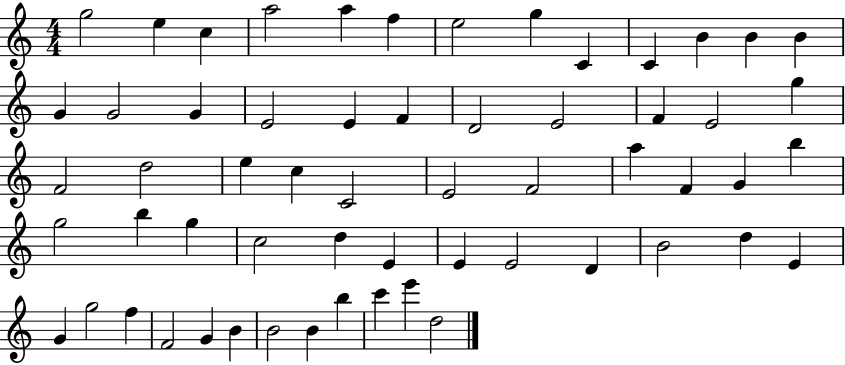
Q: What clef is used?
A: treble